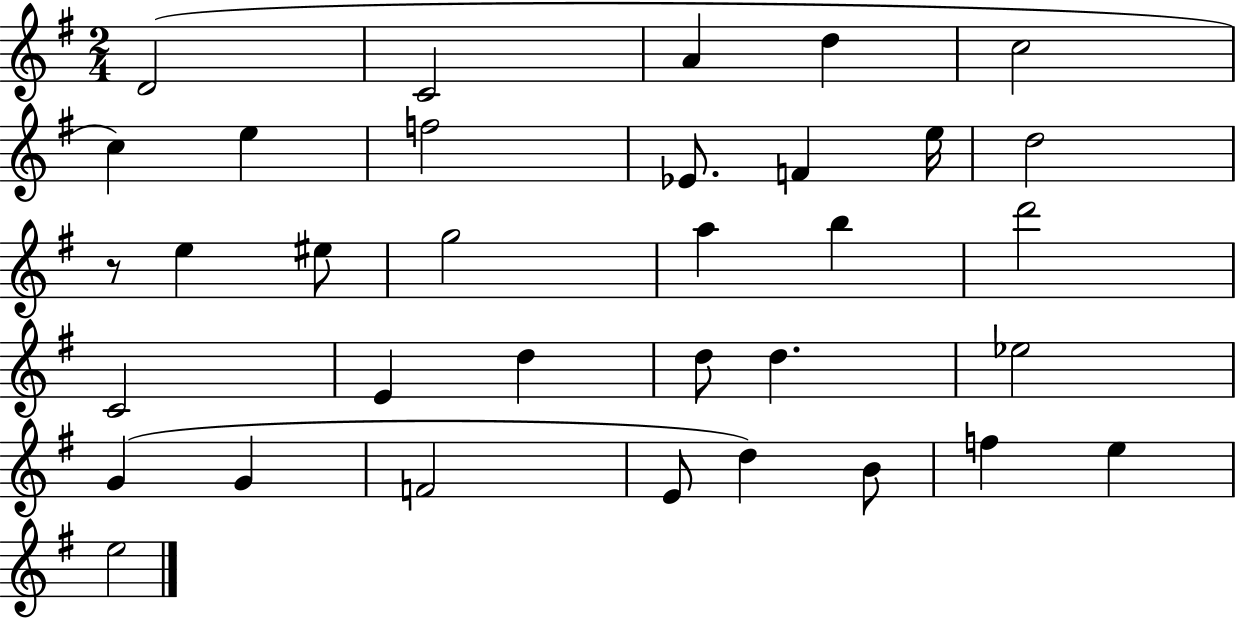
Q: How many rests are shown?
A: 1